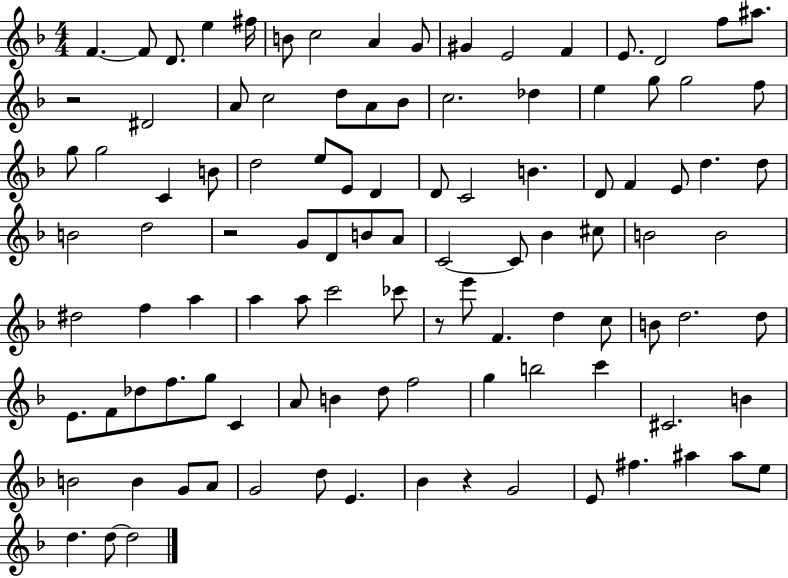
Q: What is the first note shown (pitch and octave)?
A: F4